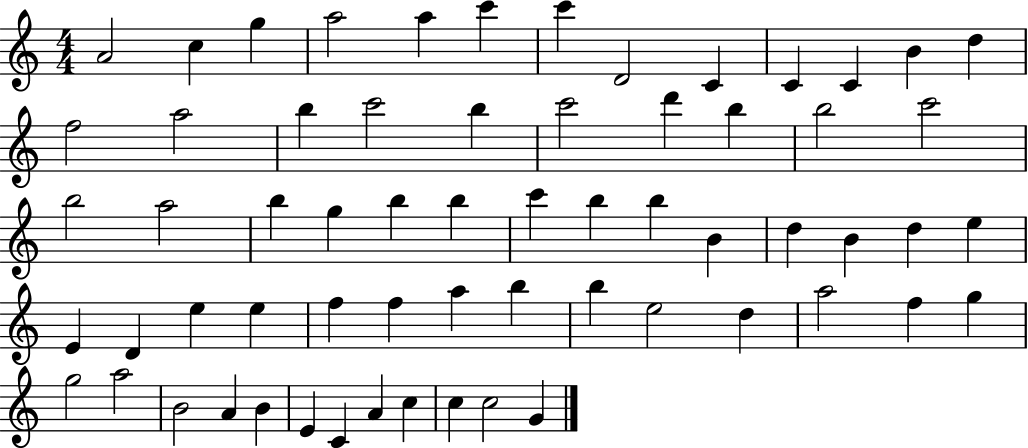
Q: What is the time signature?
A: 4/4